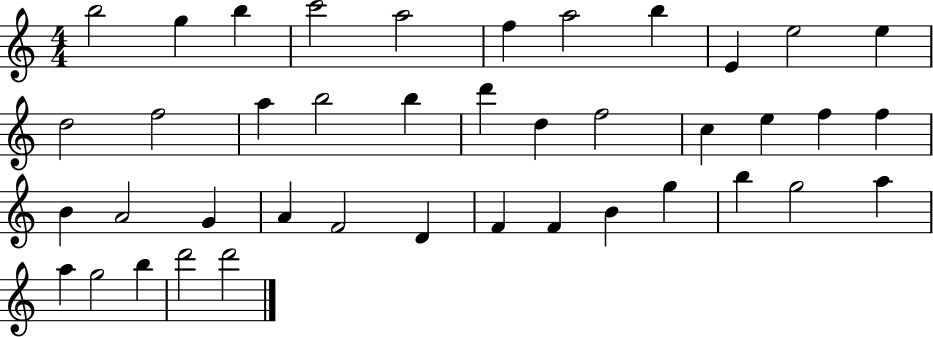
{
  \clef treble
  \numericTimeSignature
  \time 4/4
  \key c \major
  b''2 g''4 b''4 | c'''2 a''2 | f''4 a''2 b''4 | e'4 e''2 e''4 | \break d''2 f''2 | a''4 b''2 b''4 | d'''4 d''4 f''2 | c''4 e''4 f''4 f''4 | \break b'4 a'2 g'4 | a'4 f'2 d'4 | f'4 f'4 b'4 g''4 | b''4 g''2 a''4 | \break a''4 g''2 b''4 | d'''2 d'''2 | \bar "|."
}